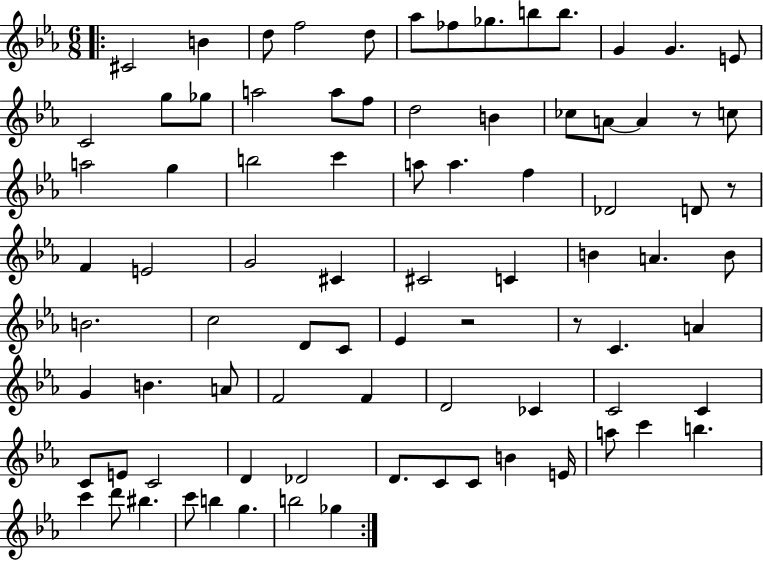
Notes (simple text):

C#4/h B4/q D5/e F5/h D5/e Ab5/e Fb5/e Gb5/e. B5/e B5/e. G4/q G4/q. E4/e C4/h G5/e Gb5/e A5/h A5/e F5/e D5/h B4/q Cb5/e A4/e A4/q R/e C5/e A5/h G5/q B5/h C6/q A5/e A5/q. F5/q Db4/h D4/e R/e F4/q E4/h G4/h C#4/q C#4/h C4/q B4/q A4/q. B4/e B4/h. C5/h D4/e C4/e Eb4/q R/h R/e C4/q. A4/q G4/q B4/q. A4/e F4/h F4/q D4/h Cb4/q C4/h C4/q C4/e E4/e C4/h D4/q Db4/h D4/e. C4/e C4/e B4/q E4/s A5/e C6/q B5/q. C6/q D6/e B#5/q. C6/e B5/q G5/q. B5/h Gb5/q